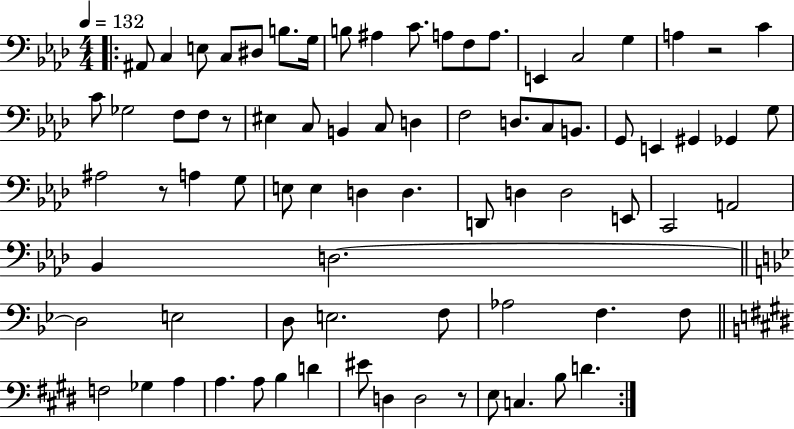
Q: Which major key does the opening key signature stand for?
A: Ab major